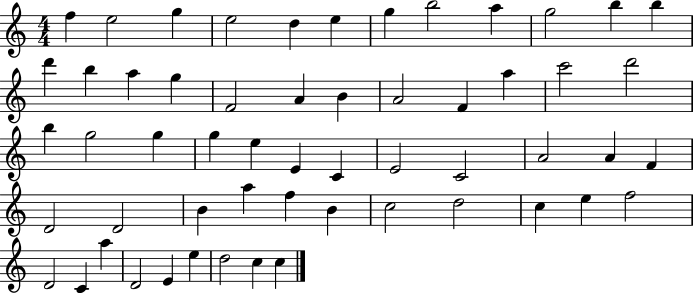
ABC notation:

X:1
T:
M:4/4
L:1/8
K:C
f2 e4 g2 | e4 d2 e2 | g2 b4 a2 | g4 b2 b2 |
d'2 b2 a2 g2 | F4 A2 B2 | A4 F2 a2 | c'4 d'4 |
b2 g4 g2 | g2 e2 E2 C2 | E4 C4 | A4 A2 F2 |
D4 D4 | B2 a2 f2 B2 | c4 d4 | c2 e2 f4 |
D4 C2 a2 | D4 E2 e2 | d4 c2 c2 |]